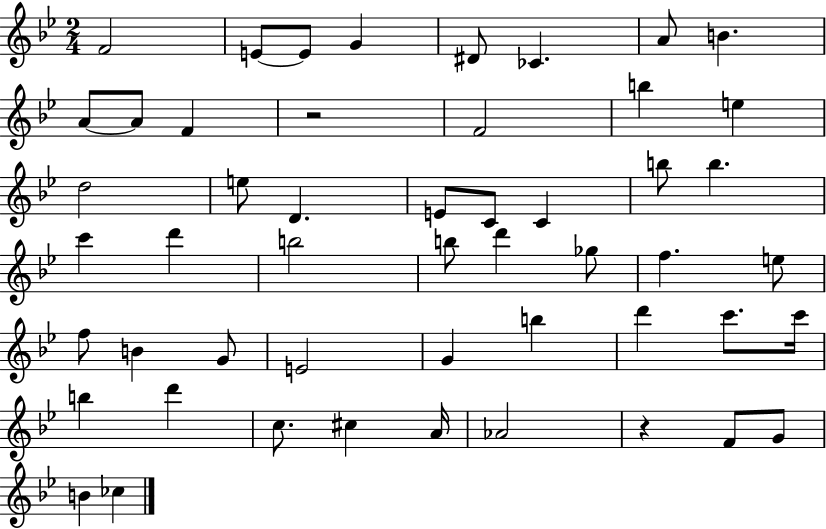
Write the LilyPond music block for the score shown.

{
  \clef treble
  \numericTimeSignature
  \time 2/4
  \key bes \major
  f'2 | e'8~ e'8 g'4 | dis'8 ces'4. | a'8 b'4. | \break a'8~ a'8 f'4 | r2 | f'2 | b''4 e''4 | \break d''2 | e''8 d'4. | e'8 c'8 c'4 | b''8 b''4. | \break c'''4 d'''4 | b''2 | b''8 d'''4 ges''8 | f''4. e''8 | \break f''8 b'4 g'8 | e'2 | g'4 b''4 | d'''4 c'''8. c'''16 | \break b''4 d'''4 | c''8. cis''4 a'16 | aes'2 | r4 f'8 g'8 | \break b'4 ces''4 | \bar "|."
}